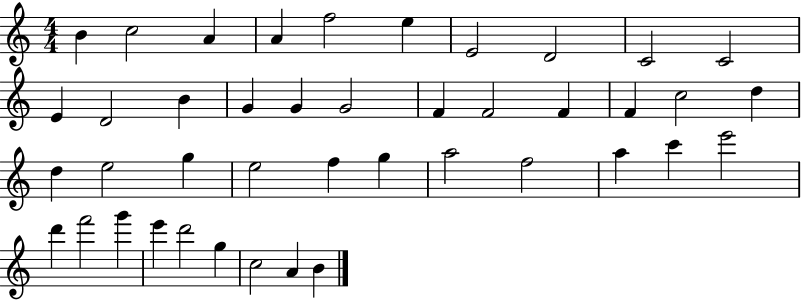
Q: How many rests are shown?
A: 0